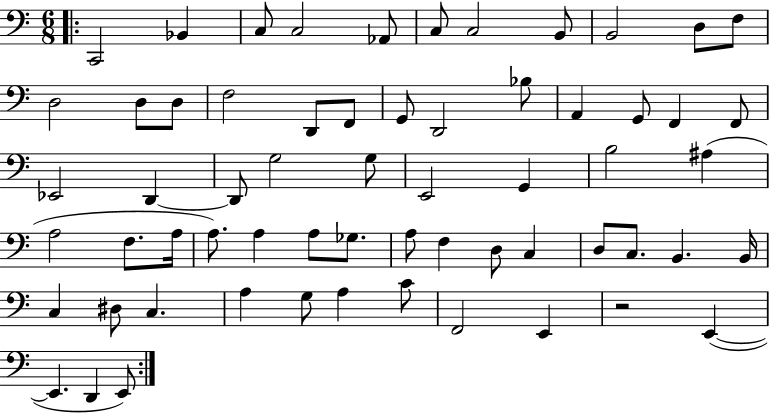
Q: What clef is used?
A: bass